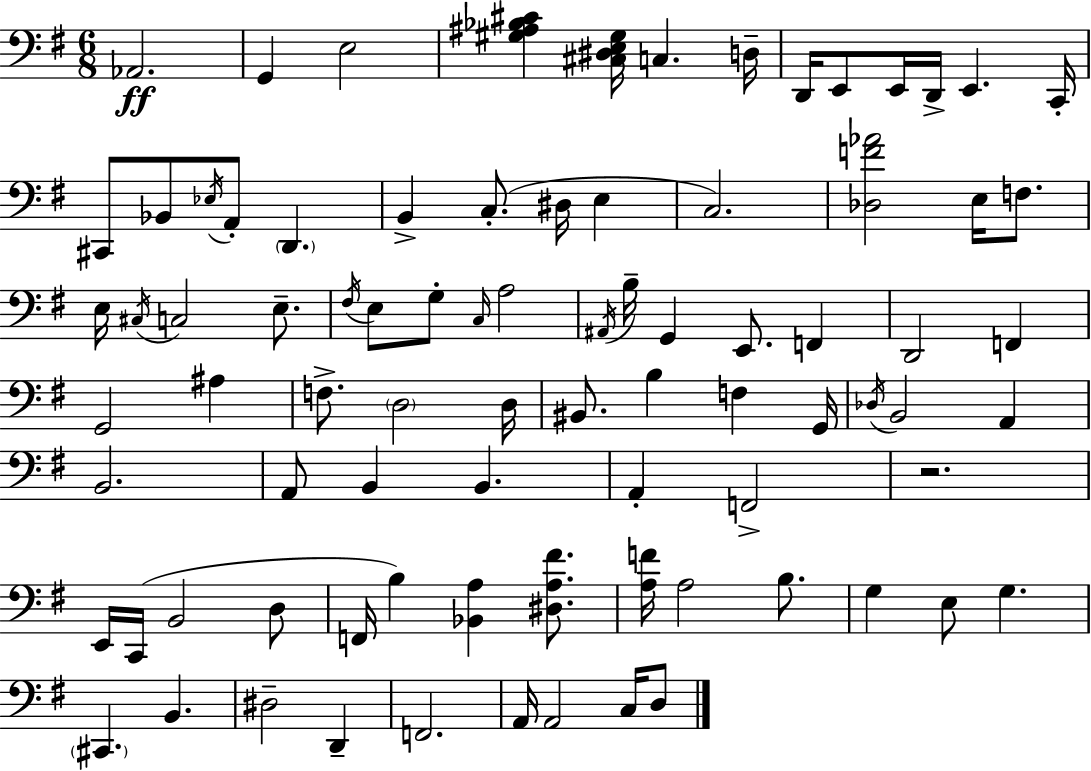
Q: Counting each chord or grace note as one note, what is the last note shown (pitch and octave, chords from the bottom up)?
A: D3